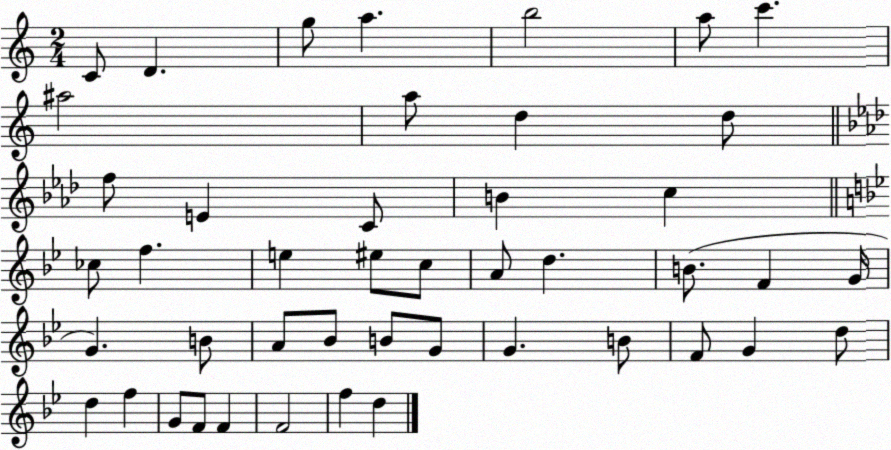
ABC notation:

X:1
T:
M:2/4
L:1/8
K:C
C D3 | g a3 | b4 | a c'3 |
^a4 | a d2 d ||
K:Ab
f =E2 C | =B2 c2 ||
K:Bb
_c f3 | =e2 ^e c | A d3 | (=B3/2 F2 G/2 |
G3) =B | A B =B G | G3 =B | F G2 d |
d2 f2 | G F F2 | F4 | f2 d2 |]